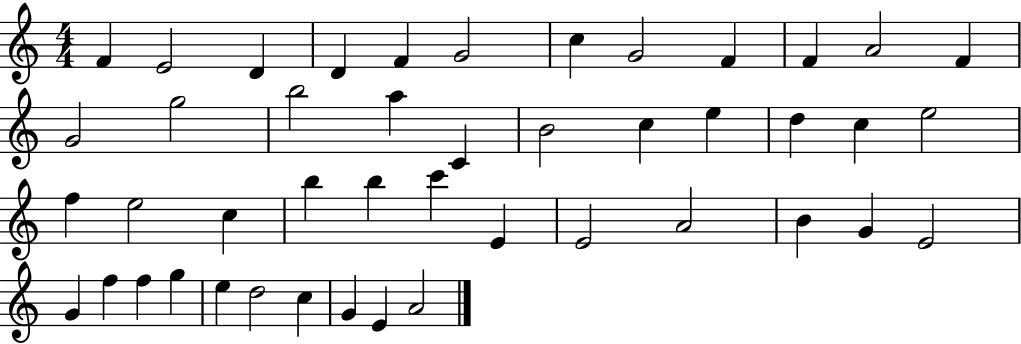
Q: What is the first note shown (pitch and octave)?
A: F4